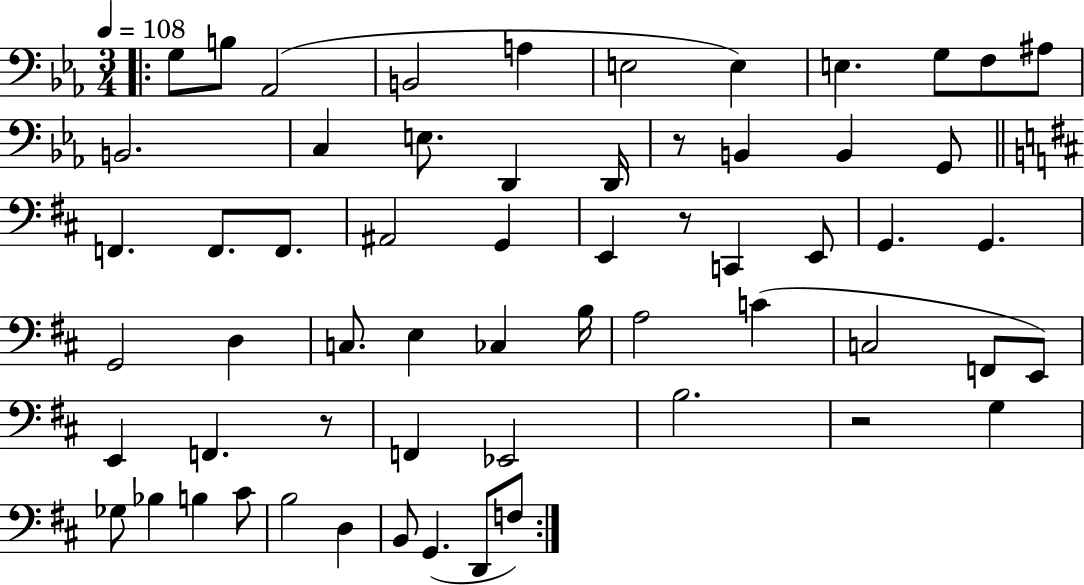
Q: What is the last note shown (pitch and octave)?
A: F3